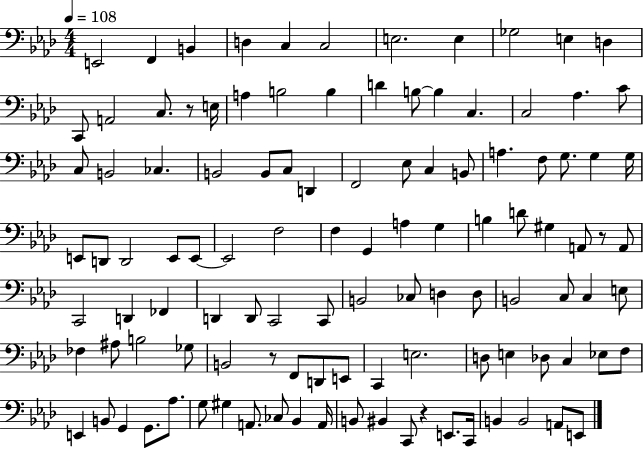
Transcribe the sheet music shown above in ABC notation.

X:1
T:
M:4/4
L:1/8
Q:1/4=108
K:Ab clef=bass
=E,,4 F,,2 =B,,2 | =D,2 C,2 C,4 | =E,6 =E,2 | _G,4 =E,2 =D,2 |
C,, =A,,4 C,3/2 z =E,/2 | =A,2 =B,4 =B,2 | =D2 =B,- =B,2 C,3 | C,4 A,3 C |
C, =B,,4 _C,3 | =B,,4 =B,, C, =D,,2 | F,,4 E, C,2 =B,, | =A,3 F, G,3/2 G,2 G,/2 |
=E,, =D,, =D,,4 =E,, =E,,- | =E,,4 F,4 | F,2 G,,2 =A,2 G,2 | =B,2 =D ^G,2 =A,, z =A,, |
C,,4 =D,,2 _F,,2 | =D,,2 =D,, C,,4 C,, | =B,,4 _C, =D,2 =D, | =B,,4 C, C,2 =E, |
_F,2 ^A, =B,4 _G, | =B,,4 z F,, =D,, =E,, | C,,2 =E,6 | =D, =E,2 _D, C,2 _E, F, |
=E,,2 =B,, G,,2 G,,3/2 A,3/2 | G, ^G,2 =A,,3/2 _C, B,,2 =A,,/2 | =B,, ^B,,2 C,, z2 =E,,3/2 C,,/2 | =B,,2 =B,,4 =A,, =E,, |]